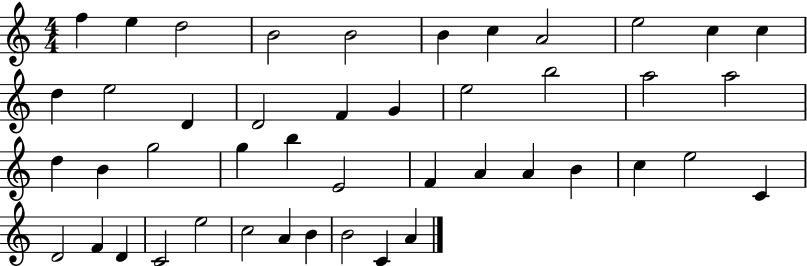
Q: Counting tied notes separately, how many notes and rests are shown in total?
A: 45